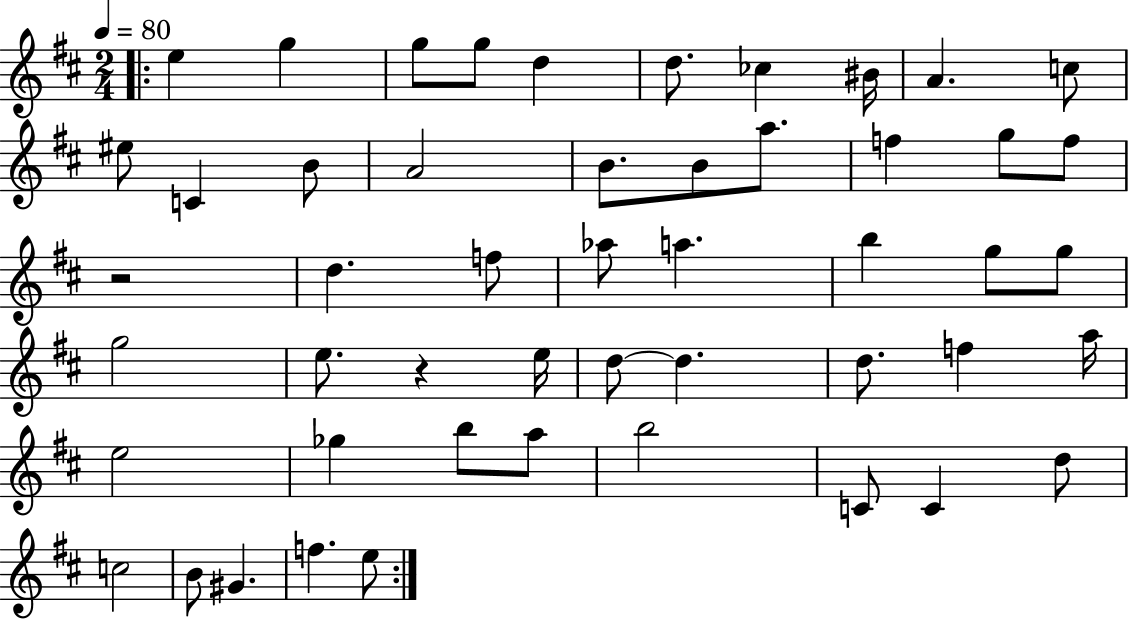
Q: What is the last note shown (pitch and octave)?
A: E5